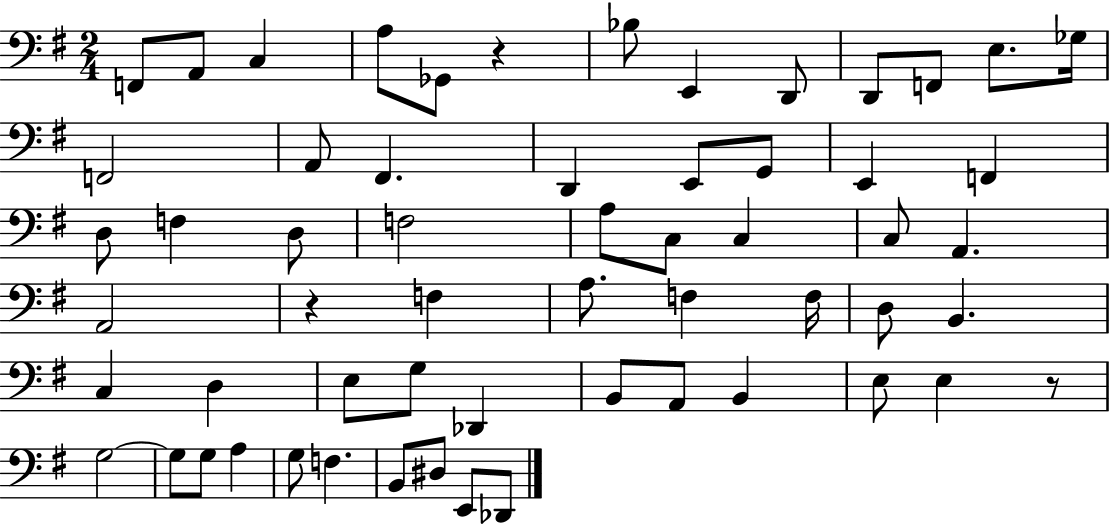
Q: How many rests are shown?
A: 3